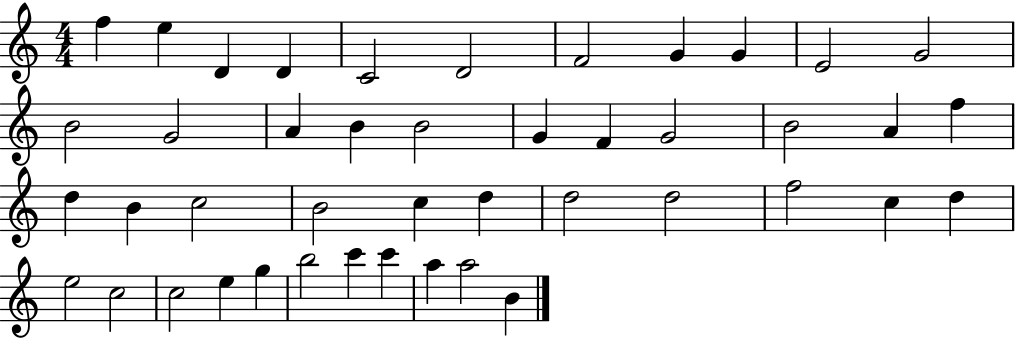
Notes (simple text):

F5/q E5/q D4/q D4/q C4/h D4/h F4/h G4/q G4/q E4/h G4/h B4/h G4/h A4/q B4/q B4/h G4/q F4/q G4/h B4/h A4/q F5/q D5/q B4/q C5/h B4/h C5/q D5/q D5/h D5/h F5/h C5/q D5/q E5/h C5/h C5/h E5/q G5/q B5/h C6/q C6/q A5/q A5/h B4/q